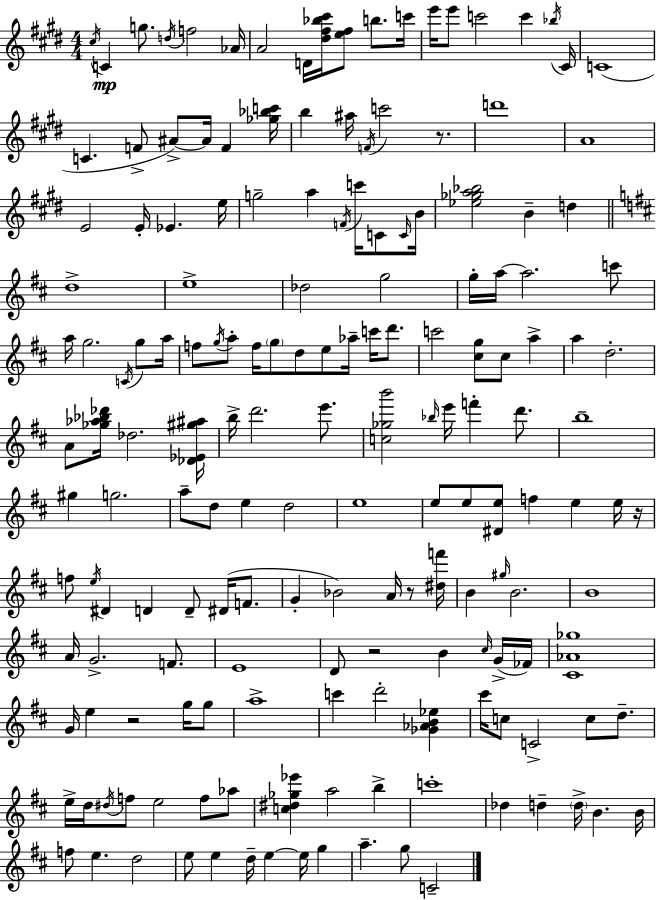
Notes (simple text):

{C#5/s} C4/q G5/e. {D5/s} F5/h Ab4/s A4/h D4/s [D#5,F#5,Bb5,C#6]/s [E5,F#5]/e B5/e. C6/s E6/s E6/e C6/h C6/q {Bb5/s} C#4/s C4/w C4/q. F4/e A#4/e A#4/s F4/q [Gb5,Bb5,C6]/s B5/q A#5/s {F4/s} C6/h R/e. D6/w A4/w E4/h E4/s Eb4/q. E5/s G5/h A5/q {F4/s} C6/s C4/e {C4/s} B4/s [Eb5,Gb5,A5,Bb5]/h B4/q D5/q D5/w E5/w Db5/h G5/h G5/s A5/s A5/h. C6/e A5/s G5/h. {C4/s} G5/e A5/s F5/e {G5/s} A5/e F5/s G5/e D5/e E5/e Ab5/s C6/s D6/e. C6/h [C#5,G5]/e C#5/e A5/q A5/q D5/h. A4/e [Gb5,Ab5,Bb5,Db6]/s Db5/h. [Db4,Eb4,G#5,A#5]/s B5/s D6/h. E6/e. [C5,Gb5,B6]/h {Bb5/s} E6/s F6/q D6/e. B5/w G#5/q G5/h. A5/e D5/e E5/q D5/h E5/w E5/e E5/e [D#4,E5]/e F5/q E5/q E5/s R/s F5/e {E5/s} D#4/q D4/q D4/e D#4/s F4/e. G4/q Bb4/h A4/s R/e [D#5,F6]/s B4/q {G#5/s} B4/h. B4/w A4/s G4/h. F4/e. E4/w D4/e R/h B4/q {C#5/s} G4/s Fb4/s [C#4,Ab4,Gb5]/w G4/s E5/q R/h G5/s G5/e A5/w C6/q D6/h [Gb4,Ab4,B4,Eb5]/q C#6/s C5/e C4/h C5/e D5/e. E5/s D5/s {D#5/s} F5/e E5/h F5/e Ab5/e [C5,D#5,Gb5,Eb6]/q A5/h B5/q C6/w Db5/q D5/q D5/s B4/q. B4/s F5/e E5/q. D5/h E5/e E5/q D5/s E5/q E5/s G5/q A5/q. G5/e C4/h